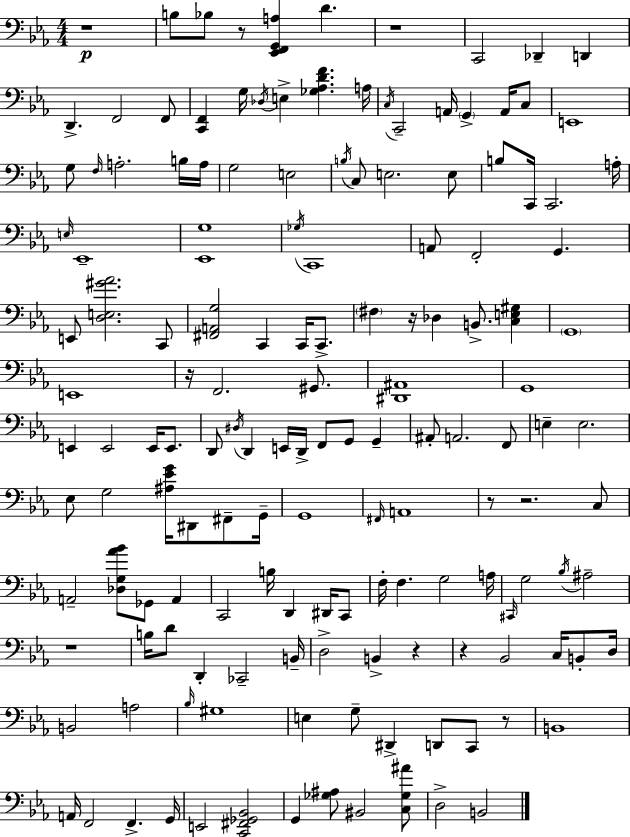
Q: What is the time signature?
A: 4/4